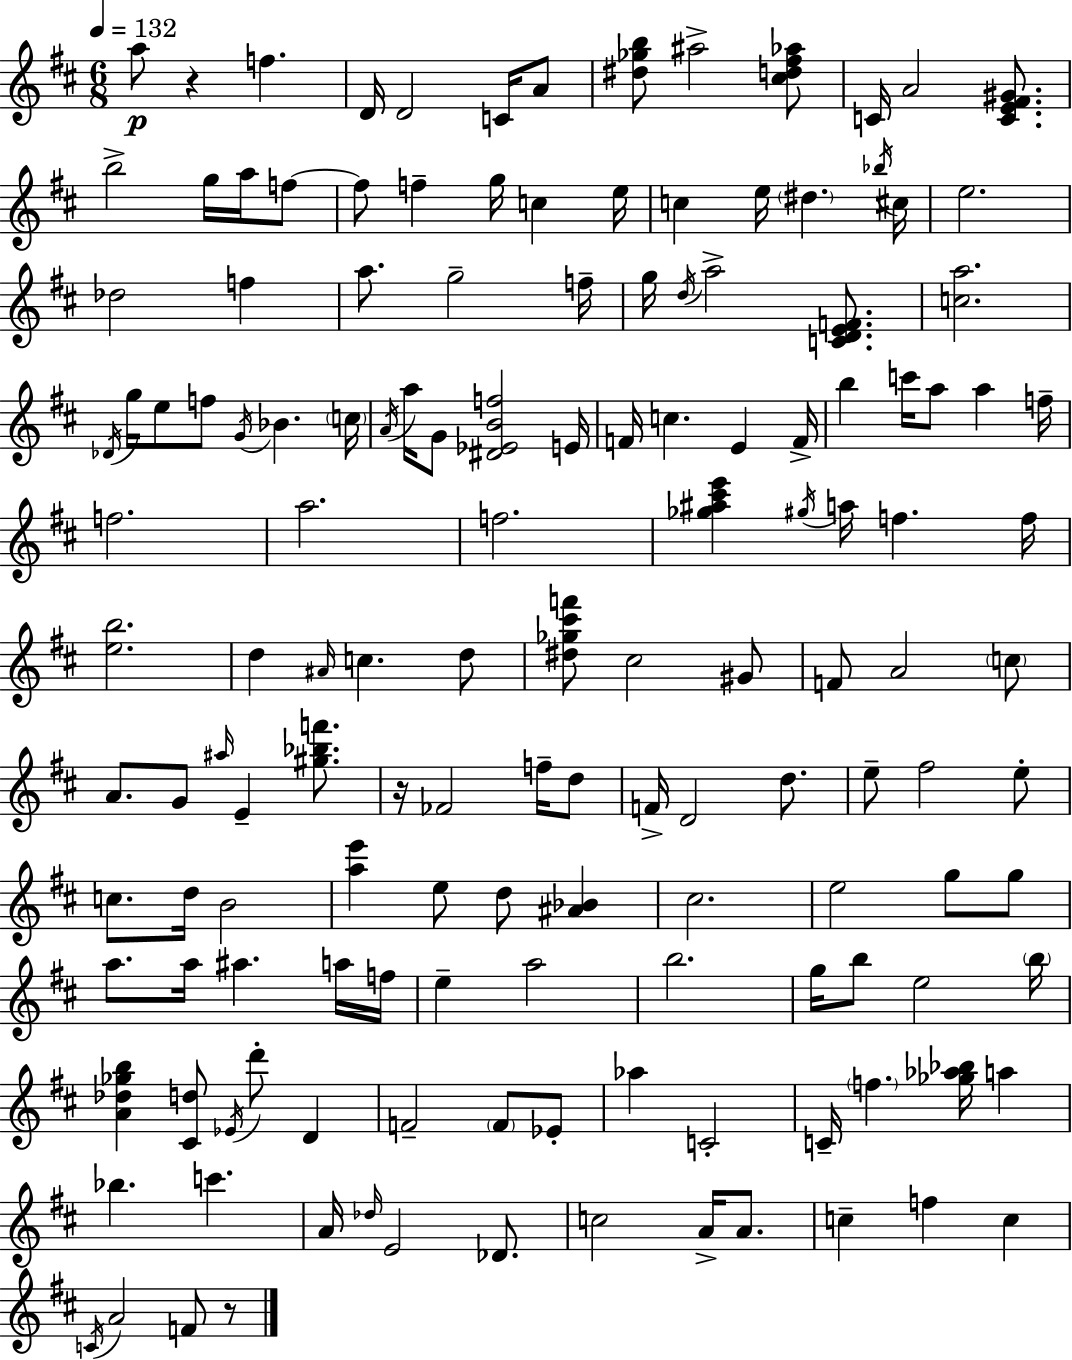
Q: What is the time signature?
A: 6/8